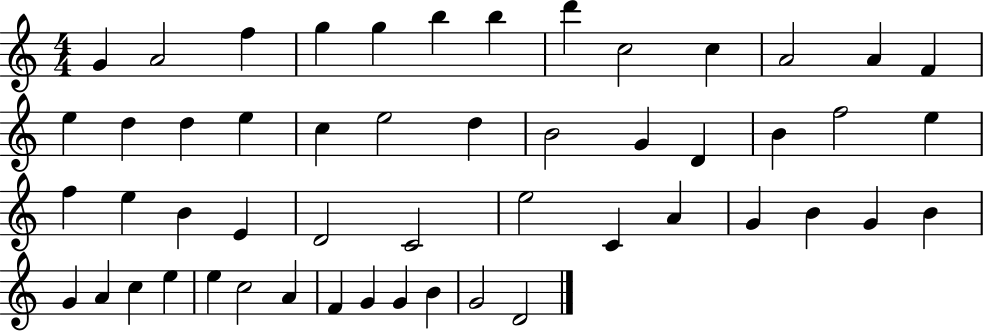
X:1
T:
M:4/4
L:1/8
K:C
G2 A4 f2 | g2 g2 b2 b2 | d'2 c4 c2 | A4 A2 F2 |
e2 d2 d2 e2 | c2 e4 d2 | B4 G2 D2 | B2 f4 e2 |
f2 e2 B2 E2 | D4 C4 | e4 C2 A2 | G2 B2 G2 B2 |
G2 A2 c2 e2 | e2 c4 A2 | F2 G2 G2 B2 | G4 D4 |]